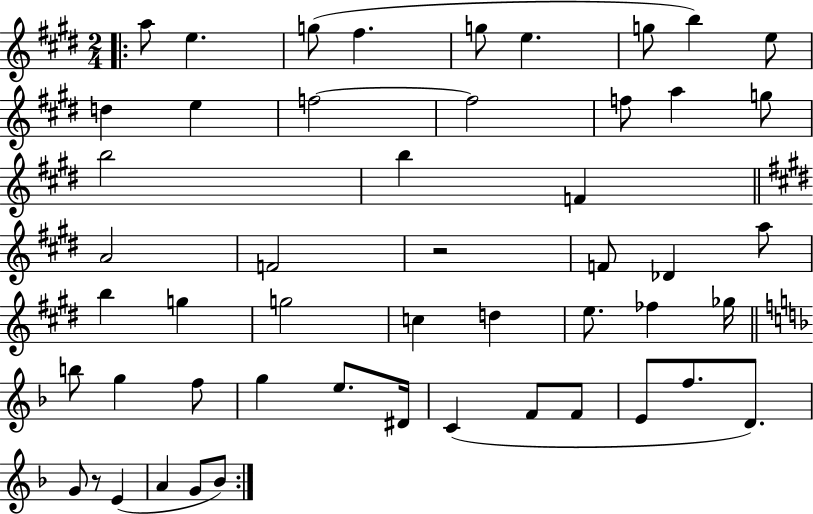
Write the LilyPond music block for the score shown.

{
  \clef treble
  \numericTimeSignature
  \time 2/4
  \key e \major
  \repeat volta 2 { \bar ".|:" a''8 e''4. | g''8( fis''4. | g''8 e''4. | g''8 b''4) e''8 | \break d''4 e''4 | f''2~ | f''2 | f''8 a''4 g''8 | \break b''2 | b''4 f'4 | \bar "||" \break \key e \major a'2 | f'2 | r2 | f'8 des'4 a''8 | \break b''4 g''4 | g''2 | c''4 d''4 | e''8. fes''4 ges''16 | \break \bar "||" \break \key f \major b''8 g''4 f''8 | g''4 e''8. dis'16 | c'4( f'8 f'8 | e'8 f''8. d'8.) | \break g'8 r8 e'4( | a'4 g'8 bes'8) | }
}